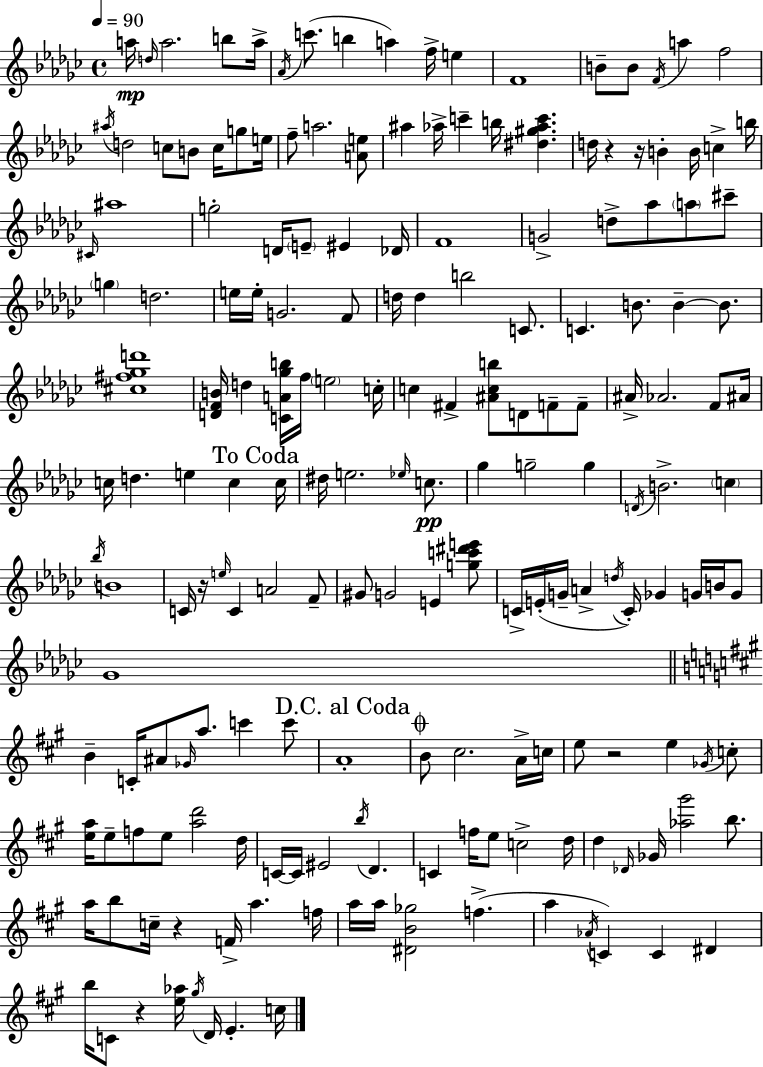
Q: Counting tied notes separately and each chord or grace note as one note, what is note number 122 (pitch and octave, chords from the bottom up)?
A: Gb4